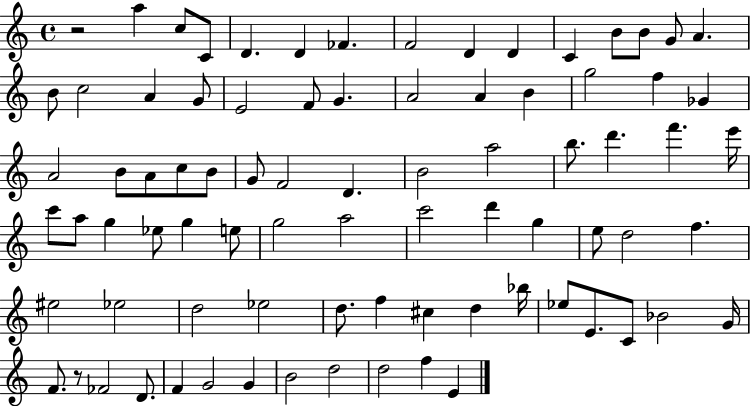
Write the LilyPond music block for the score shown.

{
  \clef treble
  \time 4/4
  \defaultTimeSignature
  \key c \major
  r2 a''4 c''8 c'8 | d'4. d'4 fes'4. | f'2 d'4 d'4 | c'4 b'8 b'8 g'8 a'4. | \break b'8 c''2 a'4 g'8 | e'2 f'8 g'4. | a'2 a'4 b'4 | g''2 f''4 ges'4 | \break a'2 b'8 a'8 c''8 b'8 | g'8 f'2 d'4. | b'2 a''2 | b''8. d'''4. f'''4. e'''16 | \break c'''8 a''8 g''4 ees''8 g''4 e''8 | g''2 a''2 | c'''2 d'''4 g''4 | e''8 d''2 f''4. | \break eis''2 ees''2 | d''2 ees''2 | d''8. f''4 cis''4 d''4 bes''16 | ees''8 e'8. c'8 bes'2 g'16 | \break f'8. r8 fes'2 d'8. | f'4 g'2 g'4 | b'2 d''2 | d''2 f''4 e'4 | \break \bar "|."
}